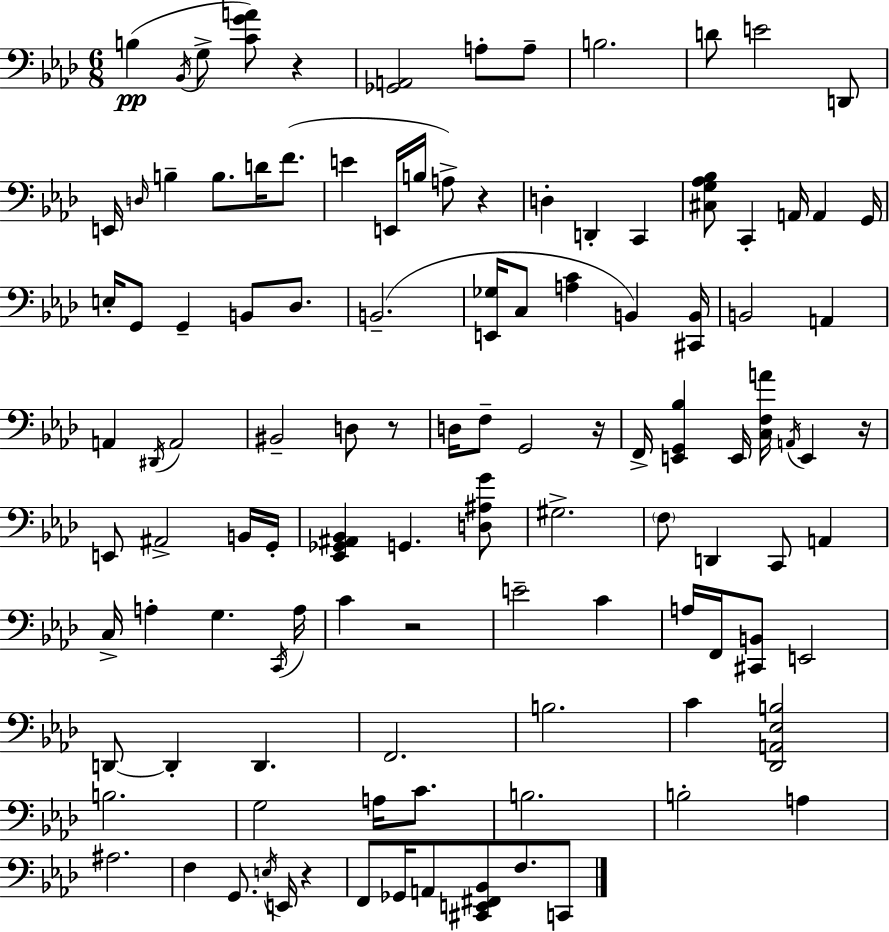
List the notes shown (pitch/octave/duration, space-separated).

B3/q {Bb2/s} G3/e [C4,G4,A4]/e R/q [Gb2,A2]/h A3/e A3/e B3/h. D4/e E4/h D2/e E2/s {D3/s} B3/q B3/e. D4/s F4/e. E4/q E2/s B3/s A3/e R/q D3/q D2/q C2/q [C#3,G3,Ab3,Bb3]/e C2/q A2/s A2/q G2/s E3/s G2/e G2/q B2/e Db3/e. B2/h. [E2,Gb3]/s C3/e [A3,C4]/q B2/q [C#2,B2]/s B2/h A2/q A2/q {D#2/s} A2/h B#2/h D3/e R/e D3/s F3/e G2/h R/s F2/s [E2,G2,Bb3]/q E2/s [C3,F3,A4]/s {A2/s} E2/q R/s E2/e A#2/h B2/s G2/s [Eb2,Gb2,A#2,Bb2]/q G2/q. [D3,A#3,G4]/e G#3/h. F3/e D2/q C2/e A2/q C3/s A3/q G3/q. {C2/s} A3/s C4/q R/h E4/h C4/q A3/s F2/s [C#2,B2]/e E2/h D2/e D2/q D2/q. F2/h. B3/h. C4/q [Db2,A2,Eb3,B3]/h B3/h. G3/h A3/s C4/e. B3/h. B3/h A3/q A#3/h. F3/q G2/e. {E3/s} E2/s R/q F2/e Gb2/s A2/e [C#2,E2,F#2,Bb2]/e F3/e. C2/e